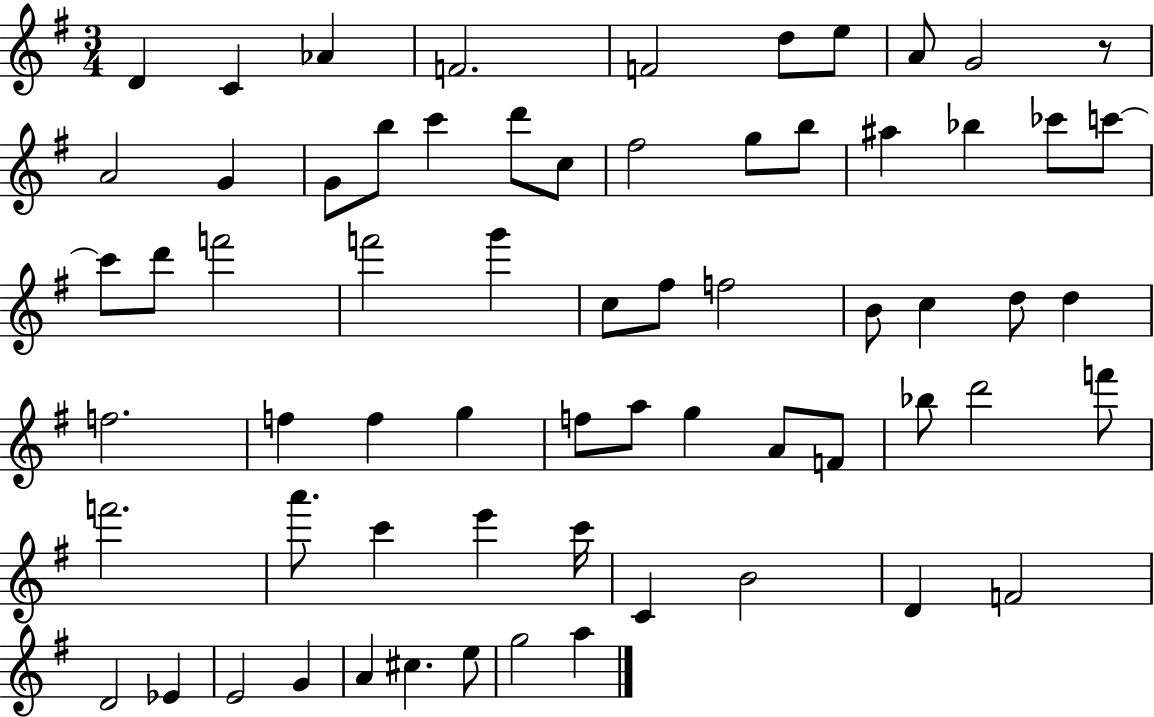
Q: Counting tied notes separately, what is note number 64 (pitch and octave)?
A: G5